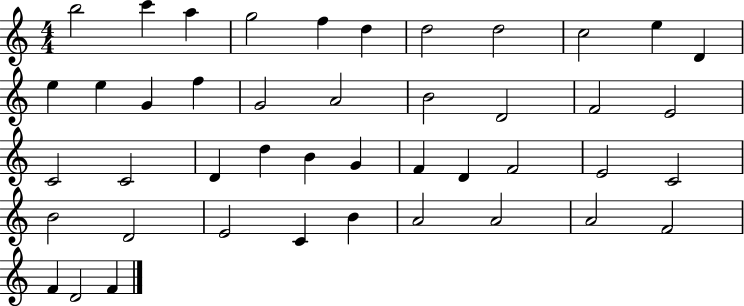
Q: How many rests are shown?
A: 0